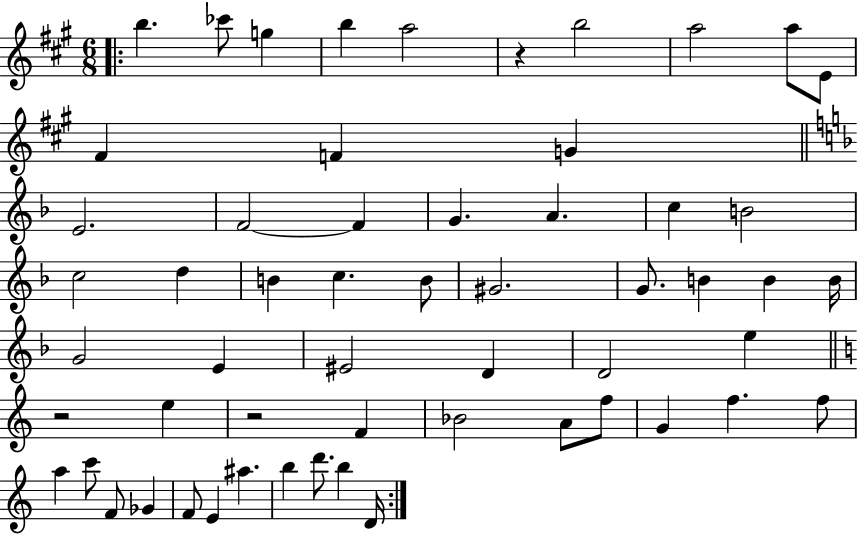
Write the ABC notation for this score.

X:1
T:
M:6/8
L:1/8
K:A
|: b3 _c' =g2 | b2 a4 | z2 b4 | a4 a E |
F2 =F2 =G2 ||
K:Dm
E6 | F4- F2 | G3 A3 | c2 =B4 |
c4 d2 | =B2 c3 =B | ^G6 | G3/2 =B2 =B2 =B/2 |
G4 E2 | ^E4 D2 | D4 e2 ||
K:C
z4 e2 | z4 F2 | _B4 A f | G2 f3 f |
a2 c' F _G2 | F E2 ^a3 | b2 d'3/2 b2 D/2 :|